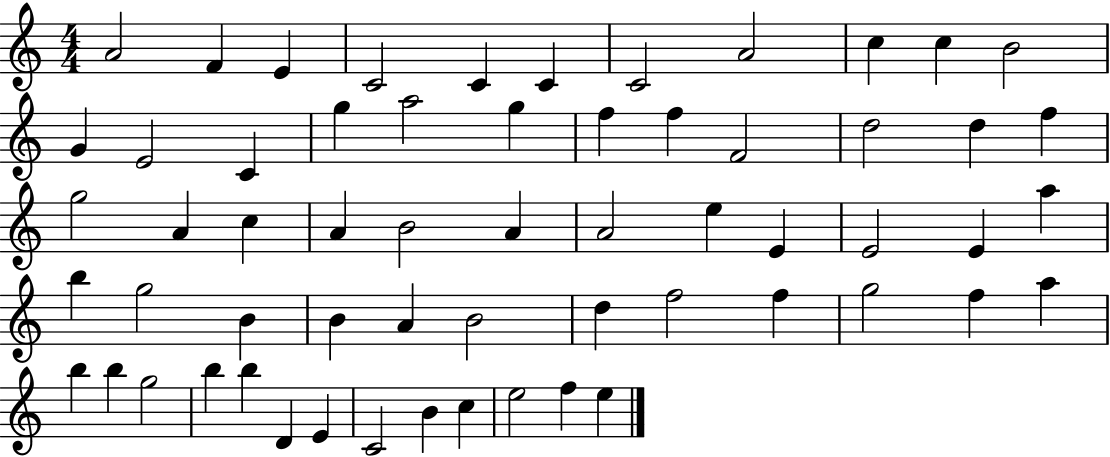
{
  \clef treble
  \numericTimeSignature
  \time 4/4
  \key c \major
  a'2 f'4 e'4 | c'2 c'4 c'4 | c'2 a'2 | c''4 c''4 b'2 | \break g'4 e'2 c'4 | g''4 a''2 g''4 | f''4 f''4 f'2 | d''2 d''4 f''4 | \break g''2 a'4 c''4 | a'4 b'2 a'4 | a'2 e''4 e'4 | e'2 e'4 a''4 | \break b''4 g''2 b'4 | b'4 a'4 b'2 | d''4 f''2 f''4 | g''2 f''4 a''4 | \break b''4 b''4 g''2 | b''4 b''4 d'4 e'4 | c'2 b'4 c''4 | e''2 f''4 e''4 | \break \bar "|."
}